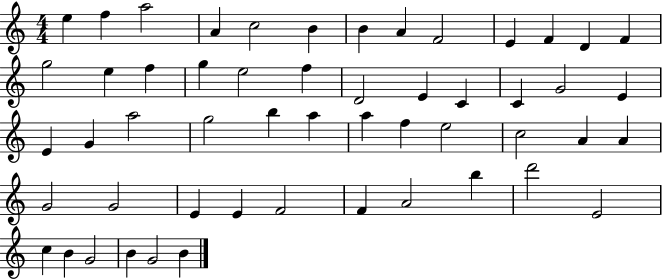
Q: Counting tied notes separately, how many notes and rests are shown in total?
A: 53